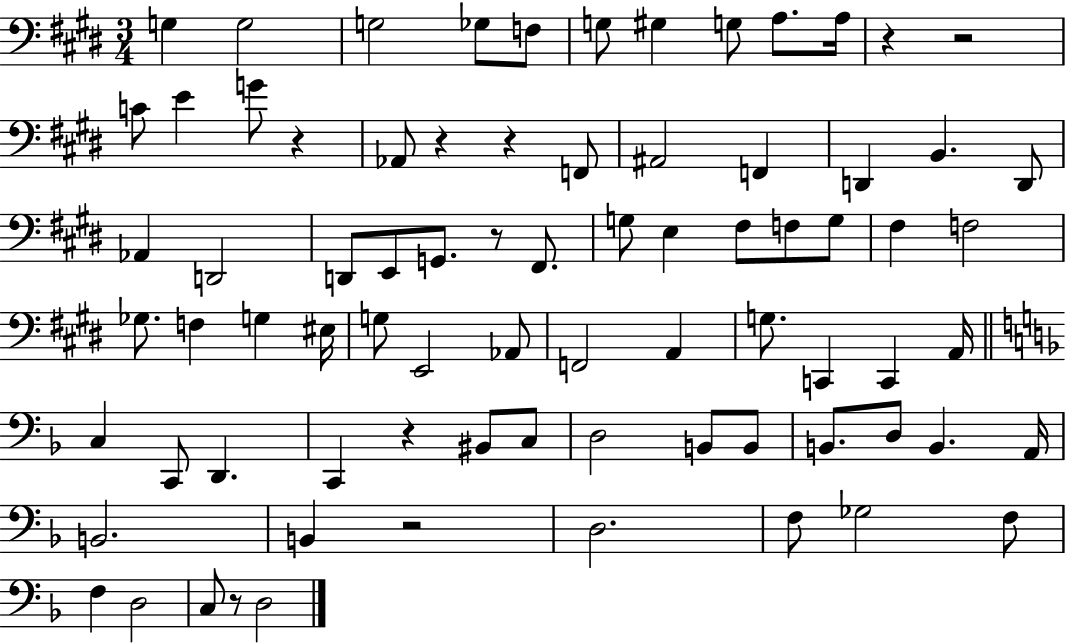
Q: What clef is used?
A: bass